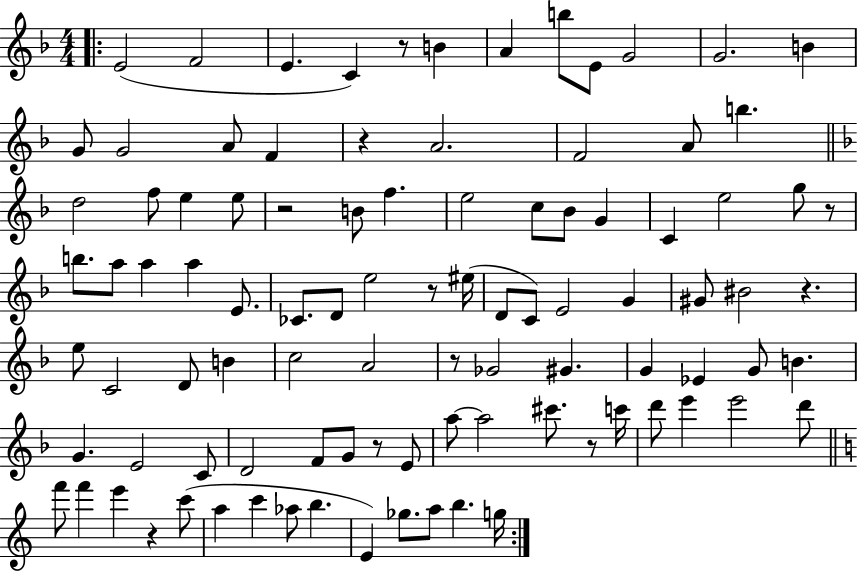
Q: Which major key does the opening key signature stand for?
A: F major